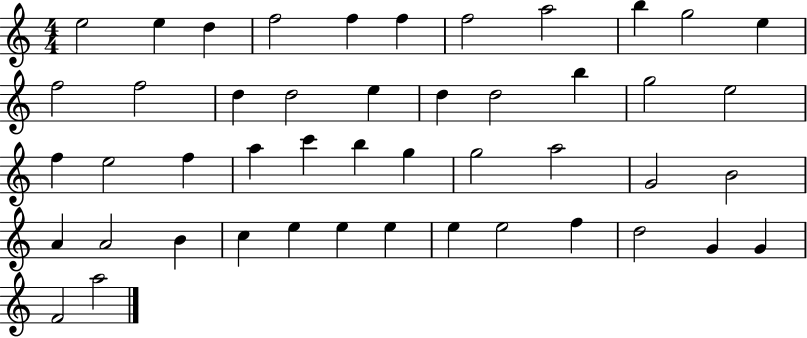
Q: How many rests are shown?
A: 0